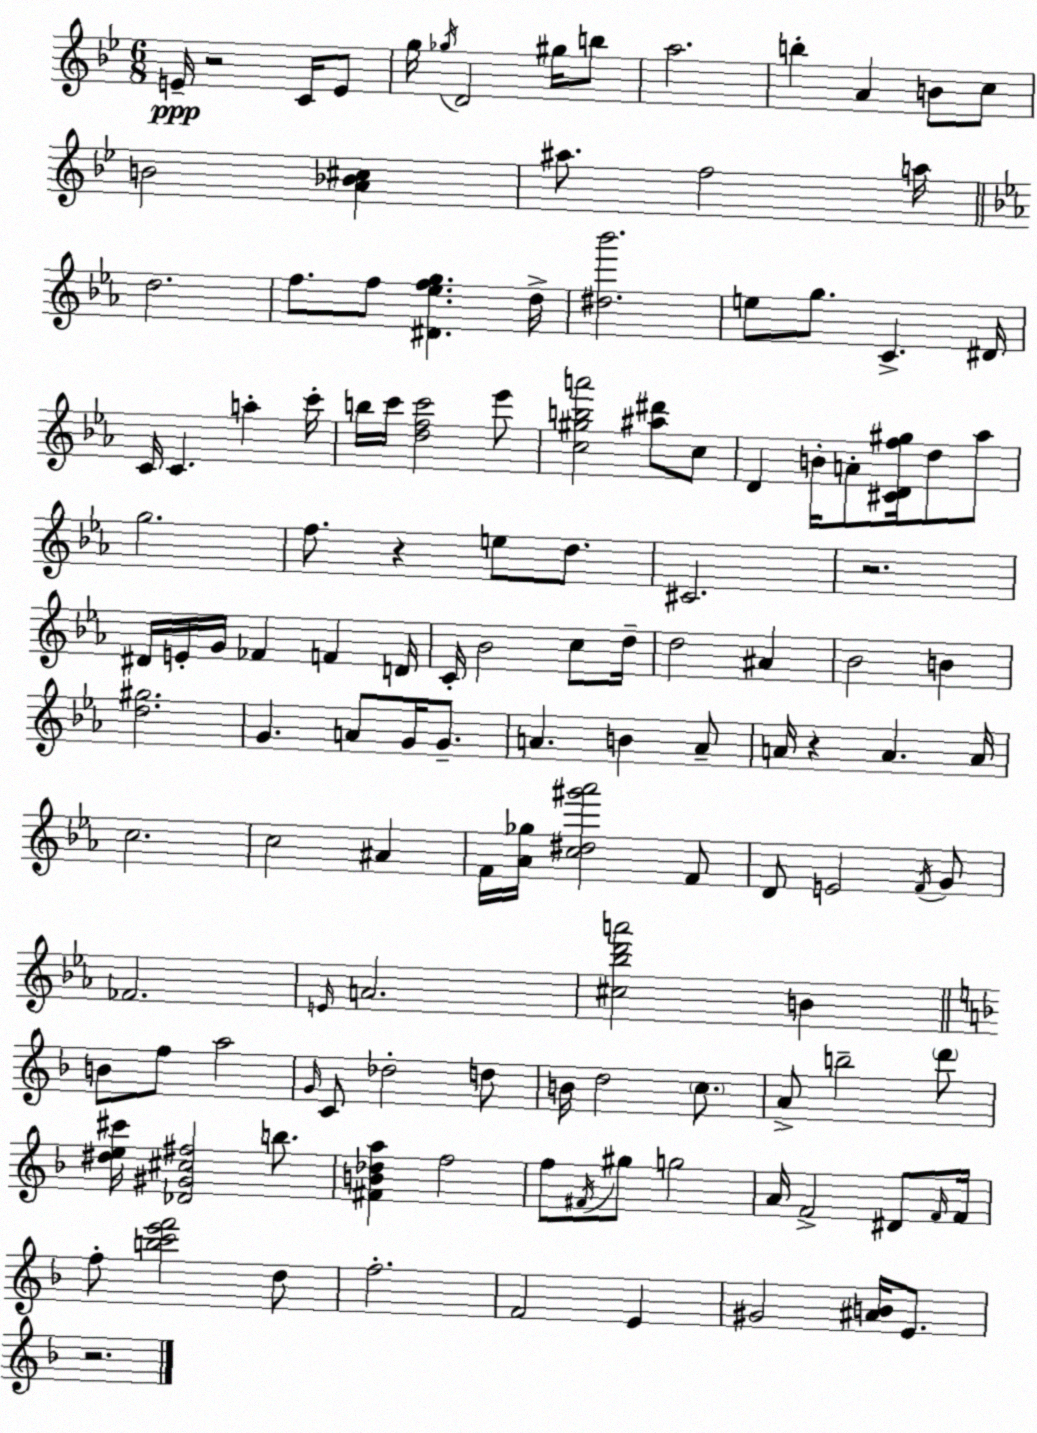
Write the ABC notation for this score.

X:1
T:
M:6/8
L:1/8
K:Bb
!ppp!!tenuto!=E/2 z4 C/2 =E | g/2 {/_g/2} D4 ^g/2 =b | a6 | .=b2 A2 =B c |
=B4 [A_B^c]2 | ^a3/2 f4 =a/2 ||
K:Eb
d6 | f3/2 f [^Defg]3 !accent!=d/2 | [^db']6 | =e g3/2 !accent!C3 ^D/2 |
C/2 C3 .=a2 .c'/2 | =b/2 c'/2 [dfc']4 e' | [c^g=b=a']4 [^a^d'] c | D2 .=B/2 .=A [^CDf^g]/2 d _a |
g6 | f3/2 z2 =e d3/2 | ^C6 | z6 |
^D/2 .=E/2 G/2 _F2 =F2 =D/2 | .C/2 B4 c !tenuto!d/2 | d4 ^A2 | B4 =B2 |
[d^g]6 | G3 =A G/2 !tenuto!G3/2 | =A3 =B2 !tenuto!=A | =A/2 z2 =A3 =A/2 |
c6 | c4 ^A2 | F/2 [A_g]/2 [c^d^g'a']4 F | D =E4 {/F/2} G |
_F6 | {=E/2} =A6 | [^cbd'=a']4 =B2 ||
K:F
=B f a4 | {G/2} C ._d4 =d | =B/2 d4 c3/2 | !accent!A !tenuto!=b4 d' |
[^de^c']/2 [_D^G^c^f]4 =b3/2 | [^F=B_da]2 =f4 | f {/^F/2} ^g =g4 | A/2 !accent!F4 ^D {F/2} F/2 |
.f [=bc'e'f']4 d | .f6 | F4 E2 | ^G4 [^A=B]/2 E3/2 |
z6 |]